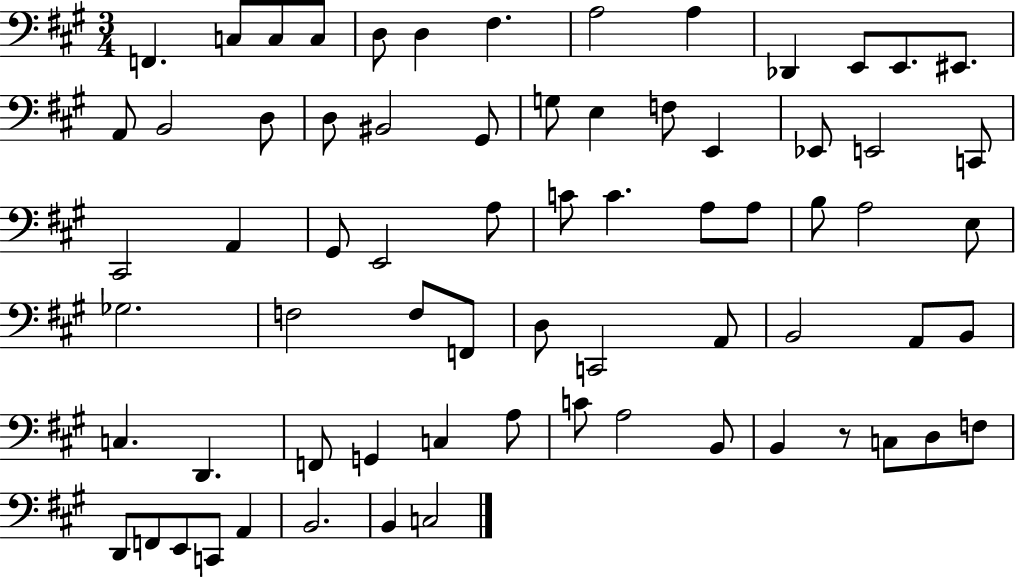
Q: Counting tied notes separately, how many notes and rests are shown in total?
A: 70